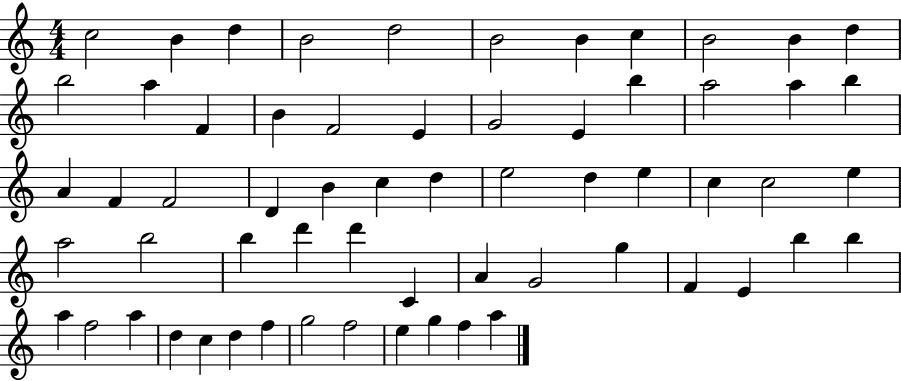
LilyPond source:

{
  \clef treble
  \numericTimeSignature
  \time 4/4
  \key c \major
  c''2 b'4 d''4 | b'2 d''2 | b'2 b'4 c''4 | b'2 b'4 d''4 | \break b''2 a''4 f'4 | b'4 f'2 e'4 | g'2 e'4 b''4 | a''2 a''4 b''4 | \break a'4 f'4 f'2 | d'4 b'4 c''4 d''4 | e''2 d''4 e''4 | c''4 c''2 e''4 | \break a''2 b''2 | b''4 d'''4 d'''4 c'4 | a'4 g'2 g''4 | f'4 e'4 b''4 b''4 | \break a''4 f''2 a''4 | d''4 c''4 d''4 f''4 | g''2 f''2 | e''4 g''4 f''4 a''4 | \break \bar "|."
}